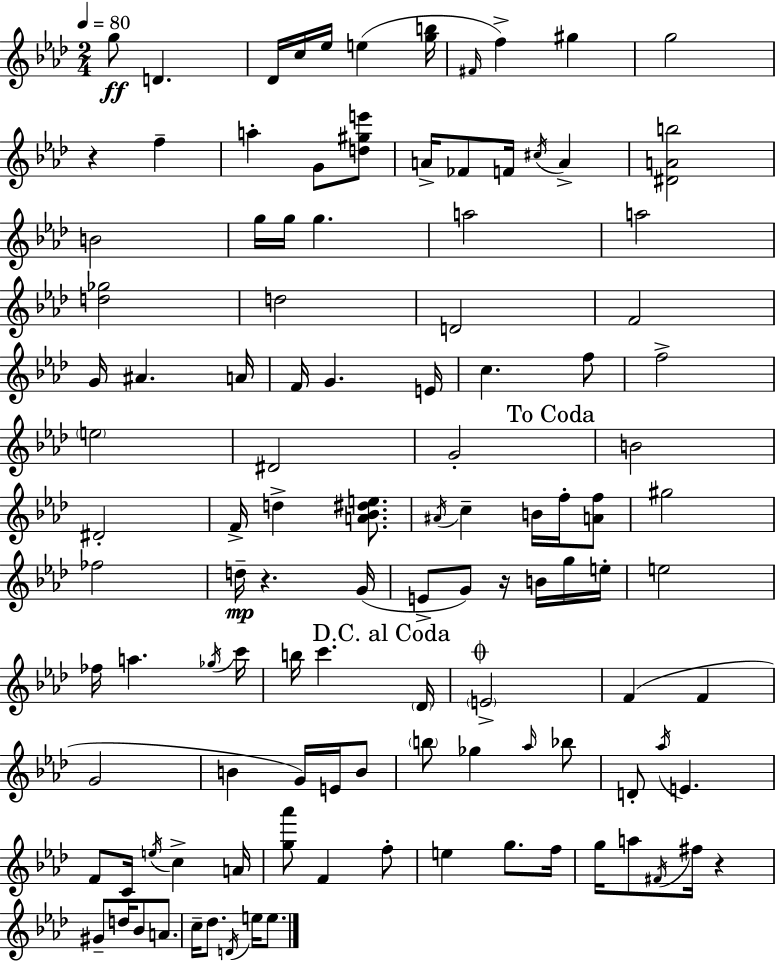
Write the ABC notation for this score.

X:1
T:
M:2/4
L:1/8
Q:1/4=80
K:Ab
!ff!g =D3 | D/2 c/2 e/2 (=e2 [g=b]/2 | {^F/2} !accent!=f2) ^g2 | g4 |
z2 !tenuto!f2 | .=a2 G [=d^g=e'] | !accent!=A/2 _F =F/2 {/^c/2} !accent!=A2 | [^D=A=b]4 |
=B4 | g/2 g/2 g3 | =a4 | =a4 |
[=d_g]4 | =d4 | =D4 | F4 |
G/2 ^A3 =A/2 | F/2 G3 =E/2 | c3 f | !accent!f4 |
=e4 | ^D4 | .G4 "^To Coda"| =B4 |
.^D4 | !accent!F/2 !accent!=d2 [=AB^d=e]3/2 | {/^A/2} !tenuto!c2 =B/2 .f/2 [=Af] | ^g4 |
_f4 | !mp!!tenuto!=d/2 z3 (G/2 | !accent!=E G) z/2 =B/2 g/2 .=e/2 | =e4 |
_f/2 =a3 {/_g/2} c'/2 | =b/2 c'3 D/2 "^D.C. al Coda"| !coda!!accent!=E4 | (F2 F2 |
G4 | =B2 G/2) =E/2 =B | =b _g2 {a/2} _b | .=D {/a/2} =E3 |
F C/2 {/=e/2} !accent!c2 =A/2 | [ga'] F2 .f | =e2 g3/2 f/2 | g/2 =a {/^F/2} ^f/2 z2 |
!tenuto!^G =d/2 B =A3/2 | !tenuto!c/2 d3/2 {/=D/2} =e/2 =e3/2 |]